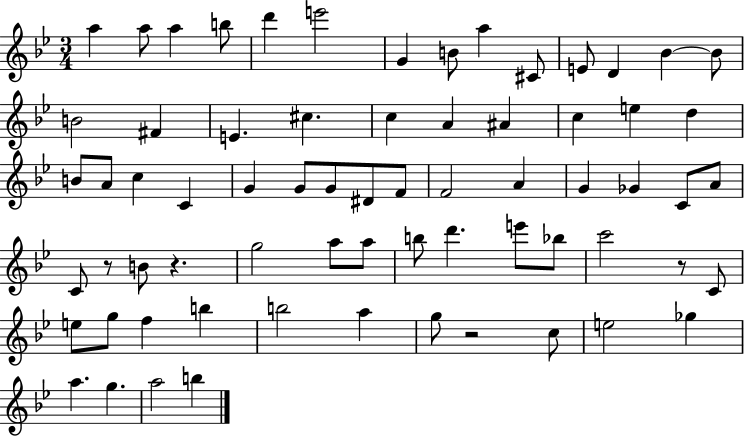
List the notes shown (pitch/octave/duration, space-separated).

A5/q A5/e A5/q B5/e D6/q E6/h G4/q B4/e A5/q C#4/e E4/e D4/q Bb4/q Bb4/e B4/h F#4/q E4/q. C#5/q. C5/q A4/q A#4/q C5/q E5/q D5/q B4/e A4/e C5/q C4/q G4/q G4/e G4/e D#4/e F4/e F4/h A4/q G4/q Gb4/q C4/e A4/e C4/e R/e B4/e R/q. G5/h A5/e A5/e B5/e D6/q. E6/e Bb5/e C6/h R/e C4/e E5/e G5/e F5/q B5/q B5/h A5/q G5/e R/h C5/e E5/h Gb5/q A5/q. G5/q. A5/h B5/q